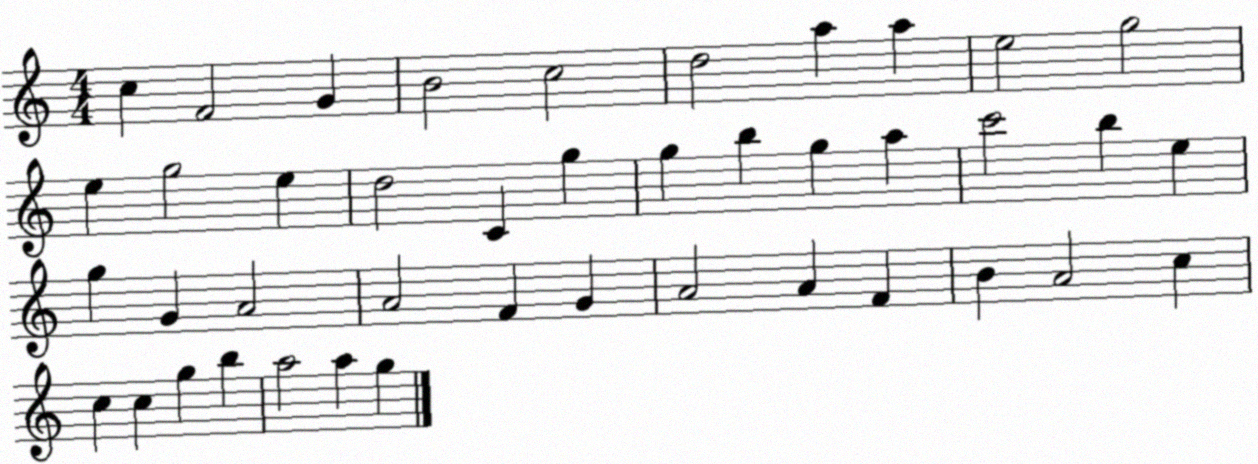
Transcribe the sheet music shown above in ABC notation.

X:1
T:
M:4/4
L:1/8
K:C
c2 F4 G2 | B4 c4 | d4 a2 a2 | e4 g4 |
e2 g4 e2 | d4 C2 g2 | g2 b2 g2 a2 | c'4 b2 e2 |
g2 G2 A4 | A4 F2 G2 | A4 A2 F2 | B2 A4 c2 |
c2 c2 g2 b2 | a4 a2 g2 |]